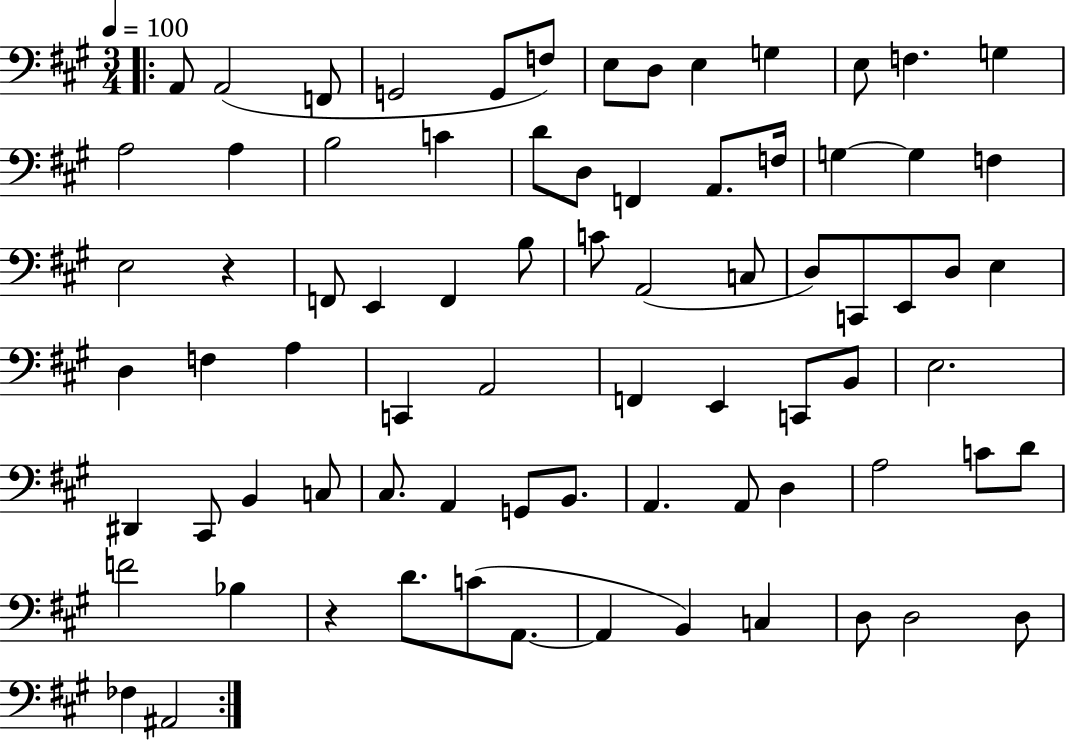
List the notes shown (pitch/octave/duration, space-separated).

A2/e A2/h F2/e G2/h G2/e F3/e E3/e D3/e E3/q G3/q E3/e F3/q. G3/q A3/h A3/q B3/h C4/q D4/e D3/e F2/q A2/e. F3/s G3/q G3/q F3/q E3/h R/q F2/e E2/q F2/q B3/e C4/e A2/h C3/e D3/e C2/e E2/e D3/e E3/q D3/q F3/q A3/q C2/q A2/h F2/q E2/q C2/e B2/e E3/h. D#2/q C#2/e B2/q C3/e C#3/e. A2/q G2/e B2/e. A2/q. A2/e D3/q A3/h C4/e D4/e F4/h Bb3/q R/q D4/e. C4/e A2/e. A2/q B2/q C3/q D3/e D3/h D3/e Fb3/q A#2/h